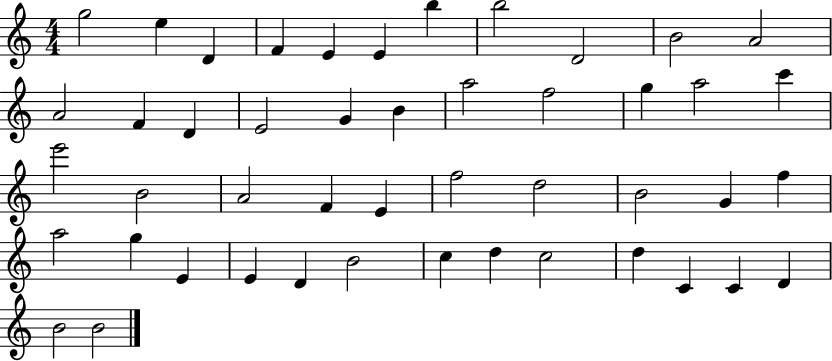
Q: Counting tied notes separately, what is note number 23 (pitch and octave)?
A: E6